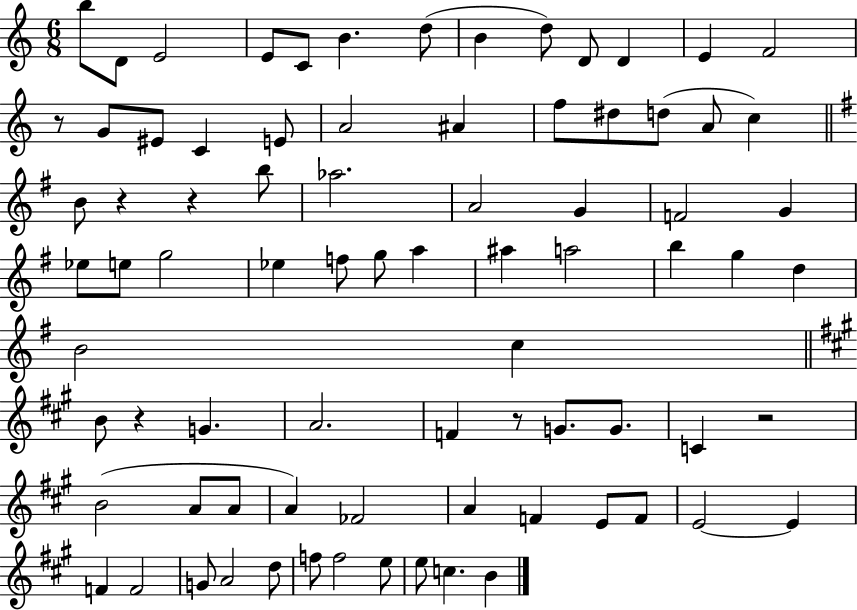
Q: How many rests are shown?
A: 6